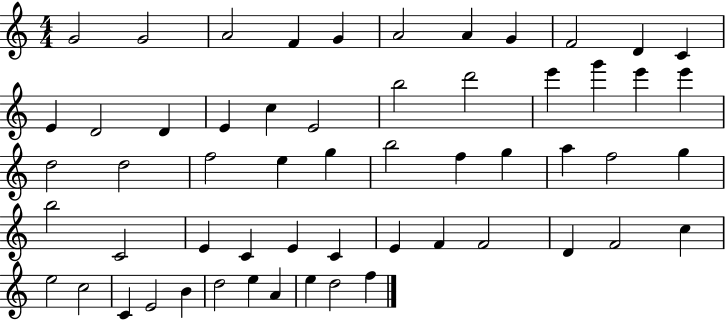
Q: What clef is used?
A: treble